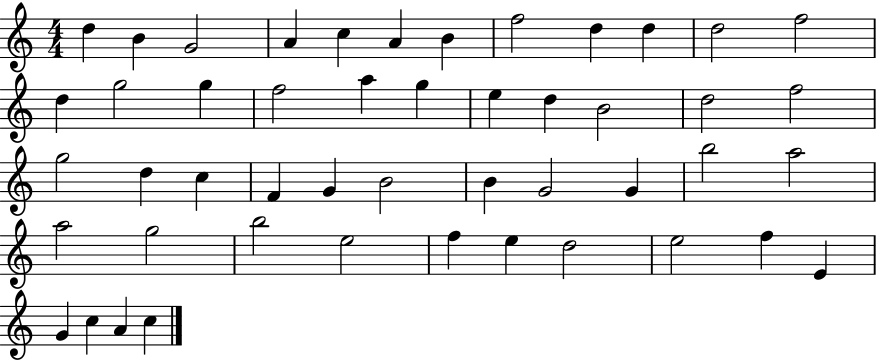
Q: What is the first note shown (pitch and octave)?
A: D5